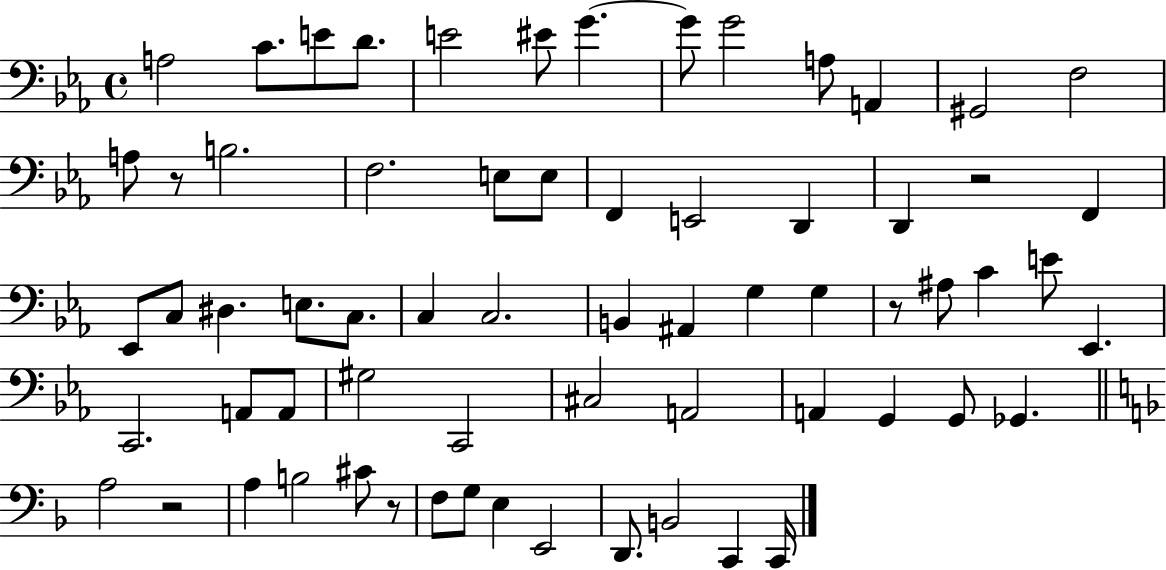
{
  \clef bass
  \time 4/4
  \defaultTimeSignature
  \key ees \major
  a2 c'8. e'8 d'8. | e'2 eis'8 g'4.~ | g'8 g'2 a8 a,4 | gis,2 f2 | \break a8 r8 b2. | f2. e8 e8 | f,4 e,2 d,4 | d,4 r2 f,4 | \break ees,8 c8 dis4. e8. c8. | c4 c2. | b,4 ais,4 g4 g4 | r8 ais8 c'4 e'8 ees,4. | \break c,2. a,8 a,8 | gis2 c,2 | cis2 a,2 | a,4 g,4 g,8 ges,4. | \break \bar "||" \break \key f \major a2 r2 | a4 b2 cis'8 r8 | f8 g8 e4 e,2 | d,8. b,2 c,4 c,16 | \break \bar "|."
}